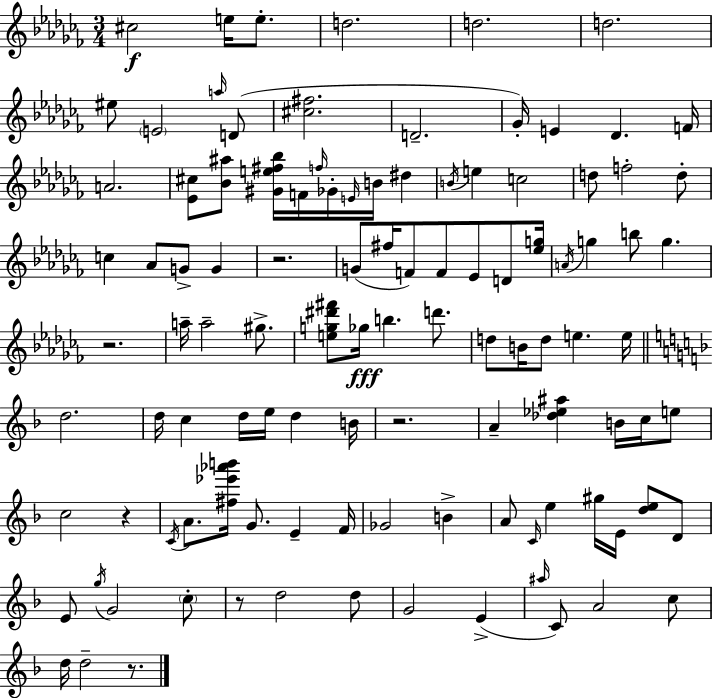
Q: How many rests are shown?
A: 6